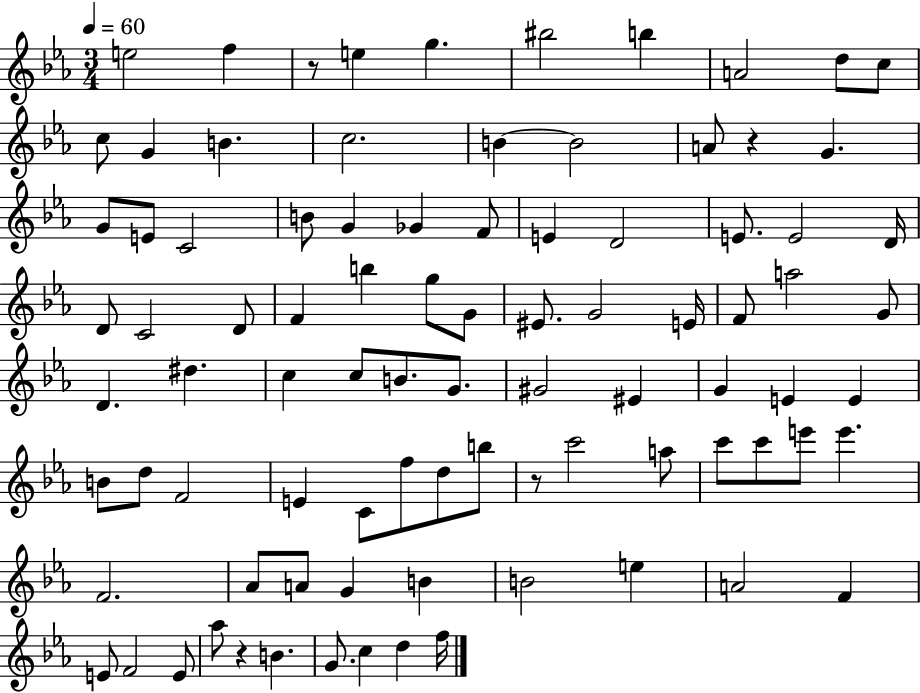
E5/h F5/q R/e E5/q G5/q. B#5/h B5/q A4/h D5/e C5/e C5/e G4/q B4/q. C5/h. B4/q B4/h A4/e R/q G4/q. G4/e E4/e C4/h B4/e G4/q Gb4/q F4/e E4/q D4/h E4/e. E4/h D4/s D4/e C4/h D4/e F4/q B5/q G5/e G4/e E#4/e. G4/h E4/s F4/e A5/h G4/e D4/q. D#5/q. C5/q C5/e B4/e. G4/e. G#4/h E#4/q G4/q E4/q E4/q B4/e D5/e F4/h E4/q C4/e F5/e D5/e B5/e R/e C6/h A5/e C6/e C6/e E6/e E6/q. F4/h. Ab4/e A4/e G4/q B4/q B4/h E5/q A4/h F4/q E4/e F4/h E4/e Ab5/e R/q B4/q. G4/e. C5/q D5/q F5/s